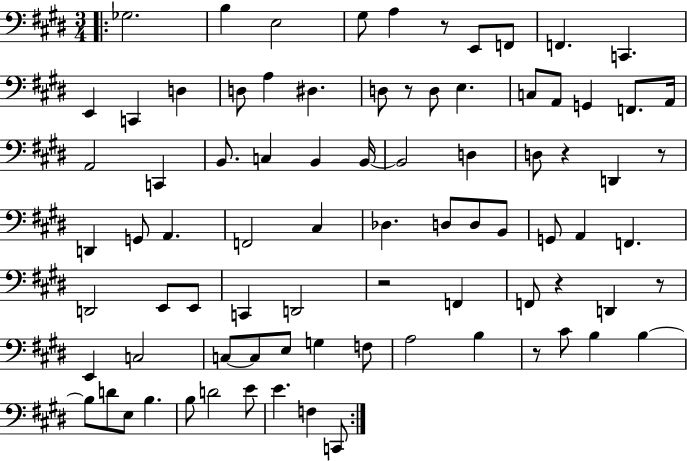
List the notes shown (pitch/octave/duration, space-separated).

Gb3/h. B3/q E3/h G#3/e A3/q R/e E2/e F2/e F2/q. C2/q. E2/q C2/q D3/q D3/e A3/q D#3/q. D3/e R/e D3/e E3/q. C3/e A2/e G2/q F2/e. A2/s A2/h C2/q B2/e. C3/q B2/q B2/s B2/h D3/q D3/e R/q D2/q R/e D2/q G2/e A2/q. F2/h C#3/q Db3/q. D3/e D3/e B2/e G2/e A2/q F2/q. D2/h E2/e E2/e C2/q D2/h R/h F2/q F2/e R/q D2/q R/e E2/q C3/h C3/e C3/e E3/e G3/q F3/e A3/h B3/q R/e C#4/e B3/q B3/q B3/e D4/e E3/e B3/q. B3/e D4/h E4/e E4/q. F3/q C2/e